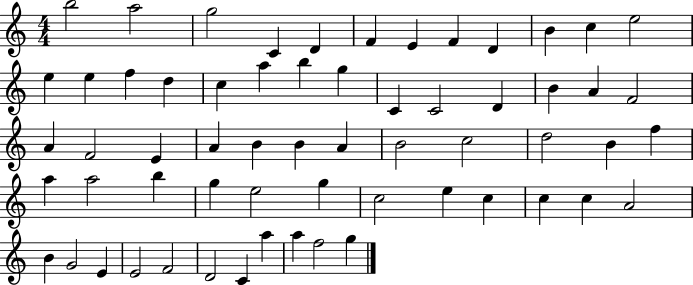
{
  \clef treble
  \numericTimeSignature
  \time 4/4
  \key c \major
  b''2 a''2 | g''2 c'4 d'4 | f'4 e'4 f'4 d'4 | b'4 c''4 e''2 | \break e''4 e''4 f''4 d''4 | c''4 a''4 b''4 g''4 | c'4 c'2 d'4 | b'4 a'4 f'2 | \break a'4 f'2 e'4 | a'4 b'4 b'4 a'4 | b'2 c''2 | d''2 b'4 f''4 | \break a''4 a''2 b''4 | g''4 e''2 g''4 | c''2 e''4 c''4 | c''4 c''4 a'2 | \break b'4 g'2 e'4 | e'2 f'2 | d'2 c'4 a''4 | a''4 f''2 g''4 | \break \bar "|."
}